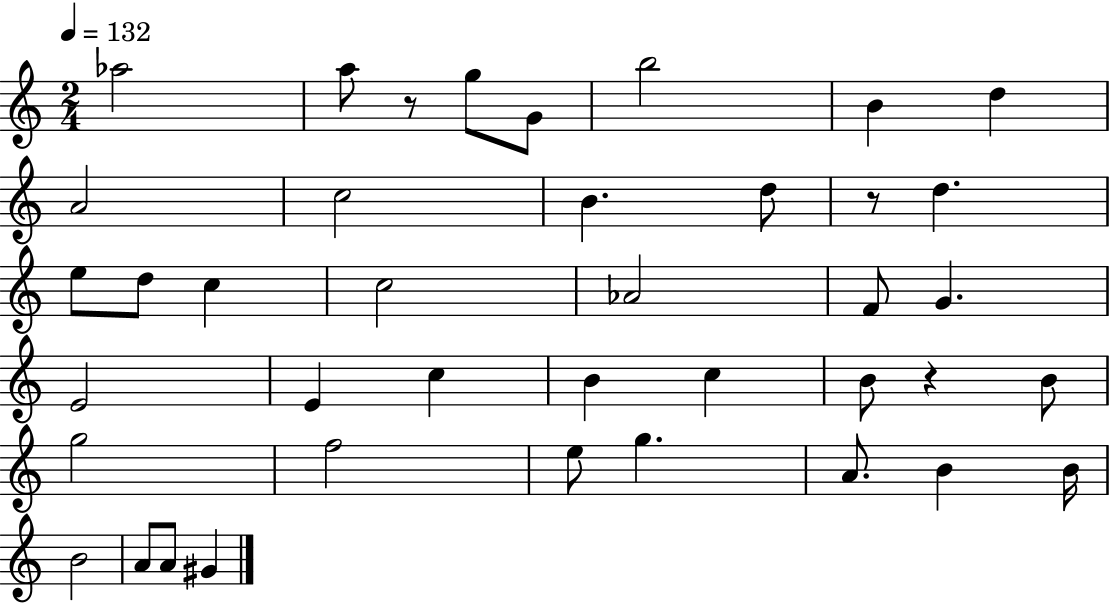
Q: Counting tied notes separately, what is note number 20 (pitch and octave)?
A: E4